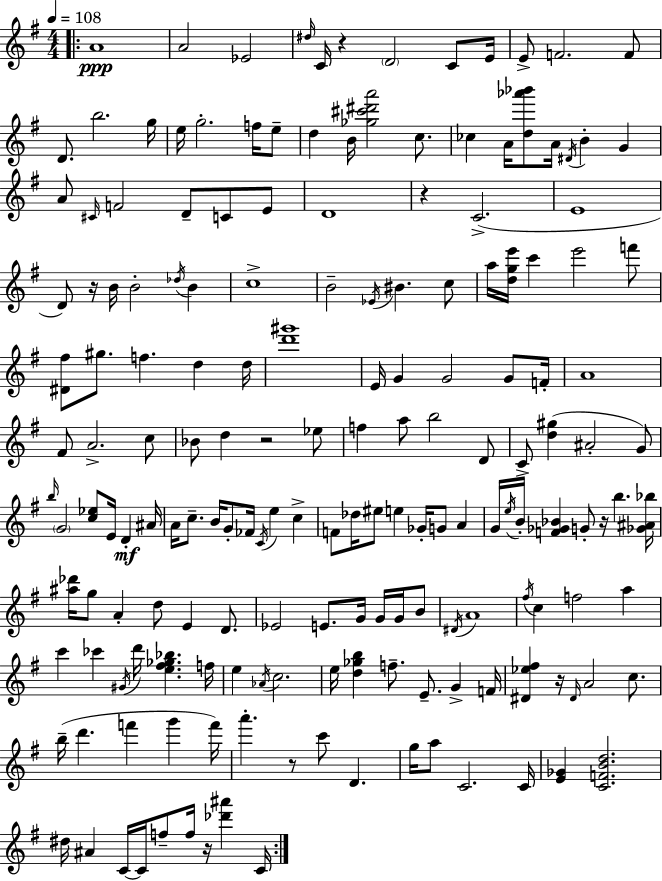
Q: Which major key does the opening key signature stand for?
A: G major